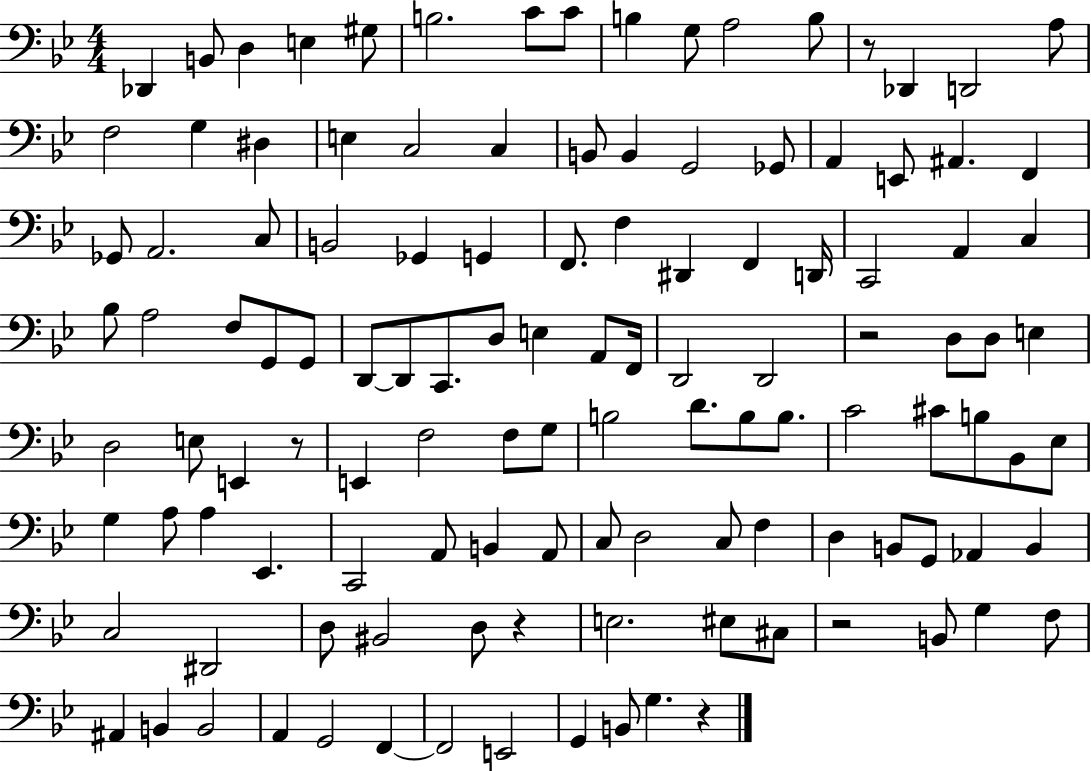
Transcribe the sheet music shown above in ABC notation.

X:1
T:
M:4/4
L:1/8
K:Bb clef=bass
_D,,2 =B,, =D,2 =E,2 ^G, | =B,6 C C | =B,2 G, A,4 =B, | z _D,,2 =D,,4 A, |
F,4 G,2 ^D,2 | =E,2 C,4 C,2 | =B,, =B,,2 G,,4 _G,, | A,,2 =E,, ^A,,3 F,,2 |
_G,, A,,6 C, | =B,,4 _G,,2 =G,,2 | F,,3/2 F,2 ^D,,2 F,,2 =D,,/2 | C,,4 A,,2 C,2 |
B, A,4 F, G,, G,, | D,,- D,, C,,3/2 D, =E,2 A,, F,,/2 | D,,4 D,,4 | z4 D, D, =E,2 |
D,4 =E, =E,,2 z | =E,,2 F,4 F, G, | =B,4 D3/2 =B, =B,3/2 | C4 ^C =B, _B,, E, |
G,2 A, A,2 E,,3 | C,,4 A,, =B,,2 A,, | C, D,4 C, F,2 | D,2 =B,, G,, _A,,2 =B,,2 |
C,4 ^D,,4 | D, ^B,,4 D, z2 | =E,6 ^E, ^C, | z4 =B,, G,2 F, |
^A,,2 =B,,2 =B,,4 | A,,2 G,,4 F,,2- | F,,4 =E,,4 | G,,2 =B,, G,3 z2 |]